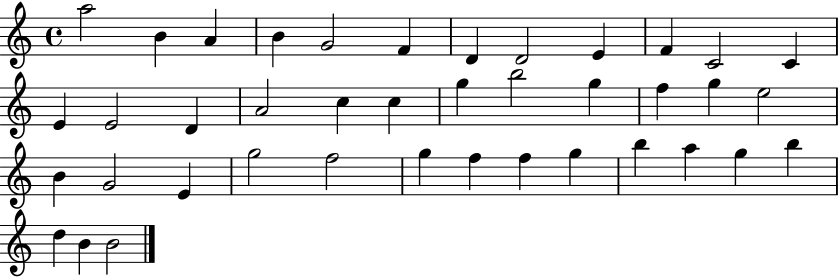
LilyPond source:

{
  \clef treble
  \time 4/4
  \defaultTimeSignature
  \key c \major
  a''2 b'4 a'4 | b'4 g'2 f'4 | d'4 d'2 e'4 | f'4 c'2 c'4 | \break e'4 e'2 d'4 | a'2 c''4 c''4 | g''4 b''2 g''4 | f''4 g''4 e''2 | \break b'4 g'2 e'4 | g''2 f''2 | g''4 f''4 f''4 g''4 | b''4 a''4 g''4 b''4 | \break d''4 b'4 b'2 | \bar "|."
}